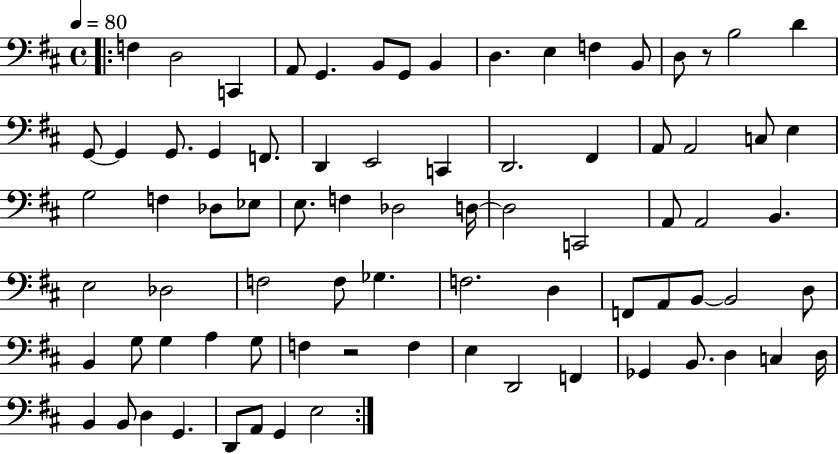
F3/q D3/h C2/q A2/e G2/q. B2/e G2/e B2/q D3/q. E3/q F3/q B2/e D3/e R/e B3/h D4/q G2/e G2/q G2/e. G2/q F2/e. D2/q E2/h C2/q D2/h. F#2/q A2/e A2/h C3/e E3/q G3/h F3/q Db3/e Eb3/e E3/e. F3/q Db3/h D3/s D3/h C2/h A2/e A2/h B2/q. E3/h Db3/h F3/h F3/e Gb3/q. F3/h. D3/q F2/e A2/e B2/e B2/h D3/e B2/q G3/e G3/q A3/q G3/e F3/q R/h F3/q E3/q D2/h F2/q Gb2/q B2/e. D3/q C3/q D3/s B2/q B2/e D3/q G2/q. D2/e A2/e G2/q E3/h